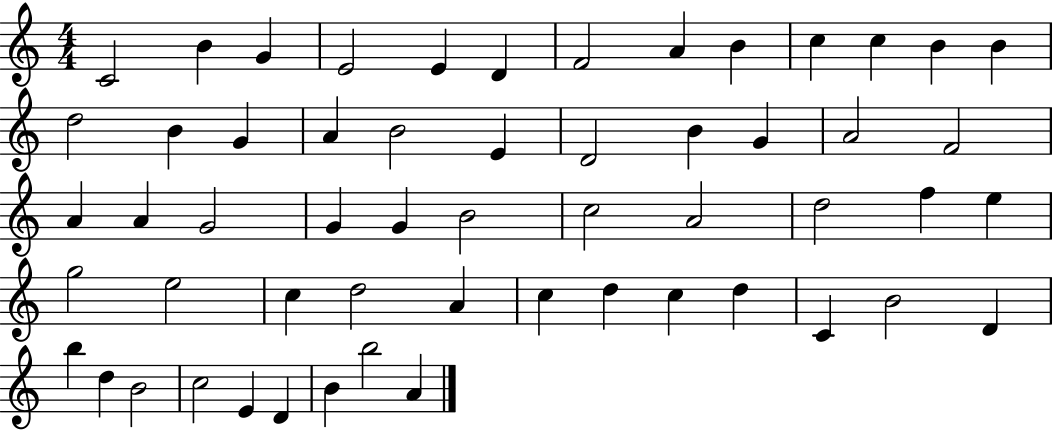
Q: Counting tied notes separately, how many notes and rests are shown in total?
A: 56